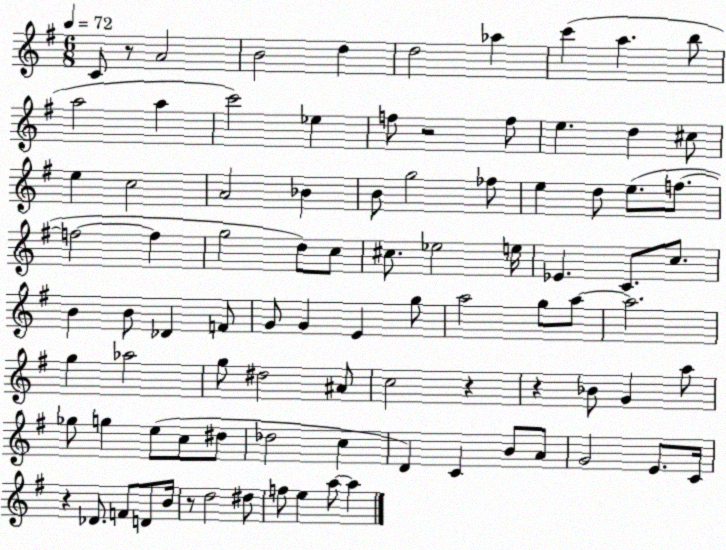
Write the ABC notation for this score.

X:1
T:
M:6/8
L:1/8
Q:1/4=72
K:G
C z A4 | B4 d2 | d4 _a2 | (c'2 a3 b |
a4 a2 | c'4) _e2 | =f z4 =f | e3 d2 ^c |
e2 c4 | A4 _B2 | B g4 _f | e2 d (e3/2 =f3/2- |
=f4- =f2 | g4 d) c | ^c3/2 _e4 =e/2 | _E3 C3/2 c3/2 |
B2 B _D2 =F | G G2 E2 g | a4 g a- | a6 |
g2 _a4 | g ^d4 ^A | c4 z2 | z2 _B G2 a |
_g =g2 (e c ^d | _d4 c2 | D2) C2 B A | G4 E3/2 C/2 |
z2 _D3/2 =F =D B/2 | z d4 ^d | =f e2 a- a2 |]